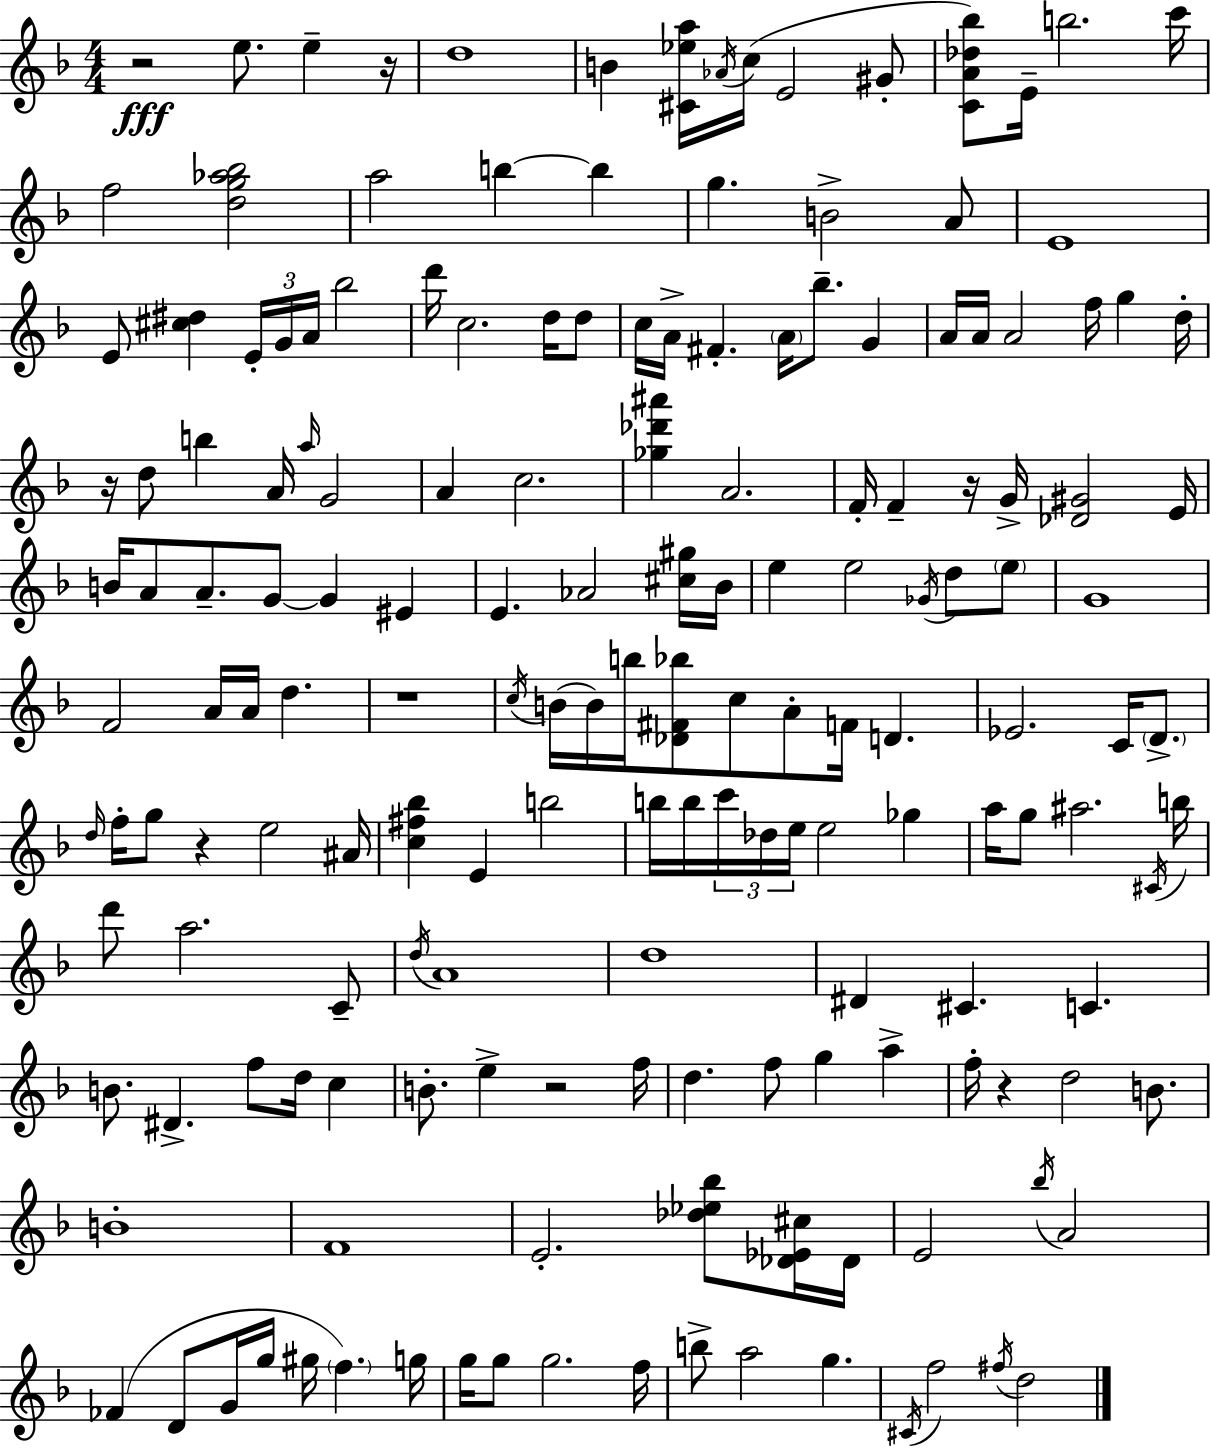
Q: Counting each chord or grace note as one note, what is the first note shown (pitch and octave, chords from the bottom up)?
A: E5